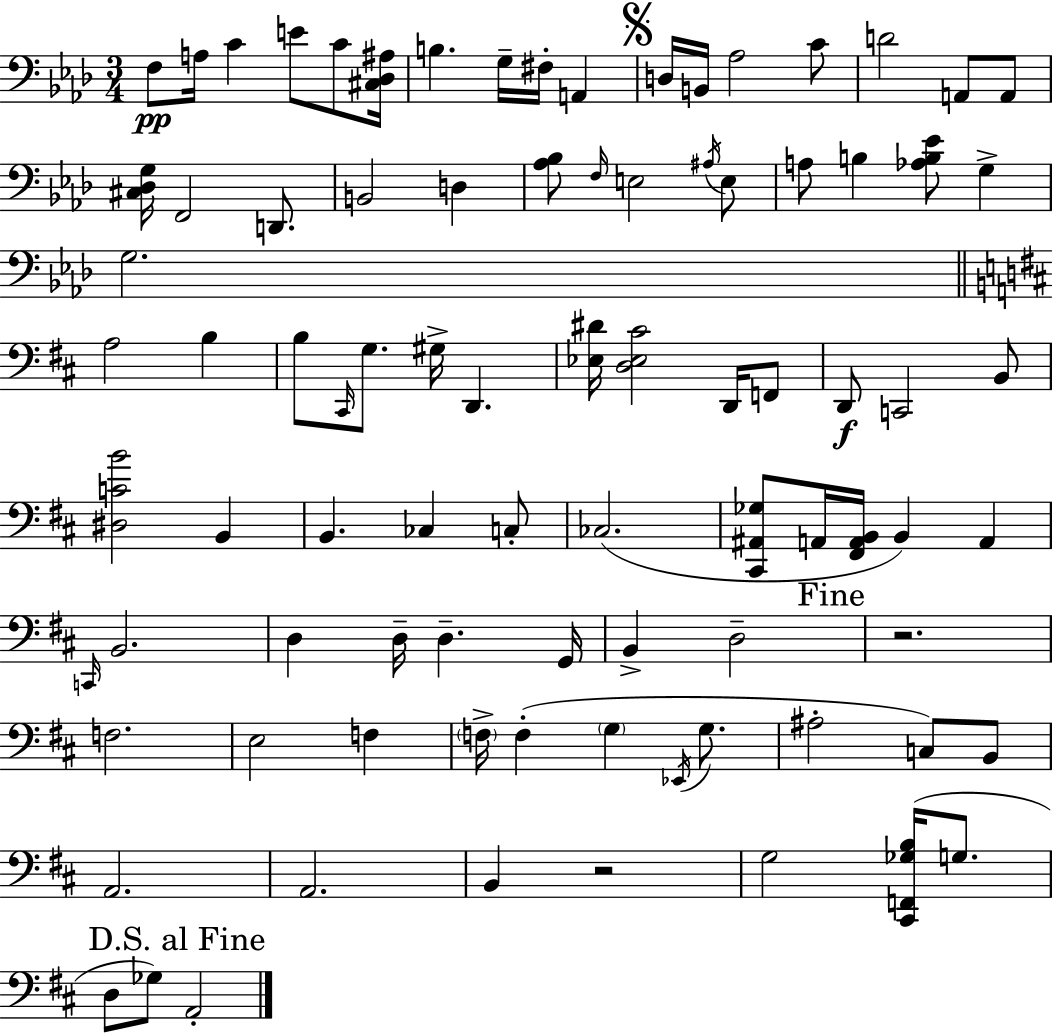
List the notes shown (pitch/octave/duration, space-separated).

F3/e A3/s C4/q E4/e C4/e [C#3,Db3,A#3]/s B3/q. G3/s F#3/s A2/q D3/s B2/s Ab3/h C4/e D4/h A2/e A2/e [C#3,Db3,G3]/s F2/h D2/e. B2/h D3/q [Ab3,Bb3]/e {F3/s} E3/h {A#3/s} E3/e A3/e B3/q [Ab3,B3,Eb4]/e G3/q G3/h. A3/h B3/q B3/e {C#2/s} G3/e. G#3/s D2/q. [Eb3,D#4]/s [D3,Eb3,C#4]/h D2/s F2/e D2/e C2/h B2/e [D#3,C4,B4]/h B2/q B2/q. Cb3/q C3/e Cb3/h. [C#2,A#2,Gb3]/e A2/s [F#2,A2,B2]/s B2/q A2/q {C2/s} B2/h. D3/q D3/s D3/q. G2/s B2/q D3/h R/h. F3/h. E3/h F3/q F3/s F3/q G3/q {Eb2/s} G3/e. A#3/h C3/e B2/e A2/h. A2/h. B2/q R/h G3/h [C#2,F2,Gb3,B3]/s G3/e. D3/e Gb3/e A2/h